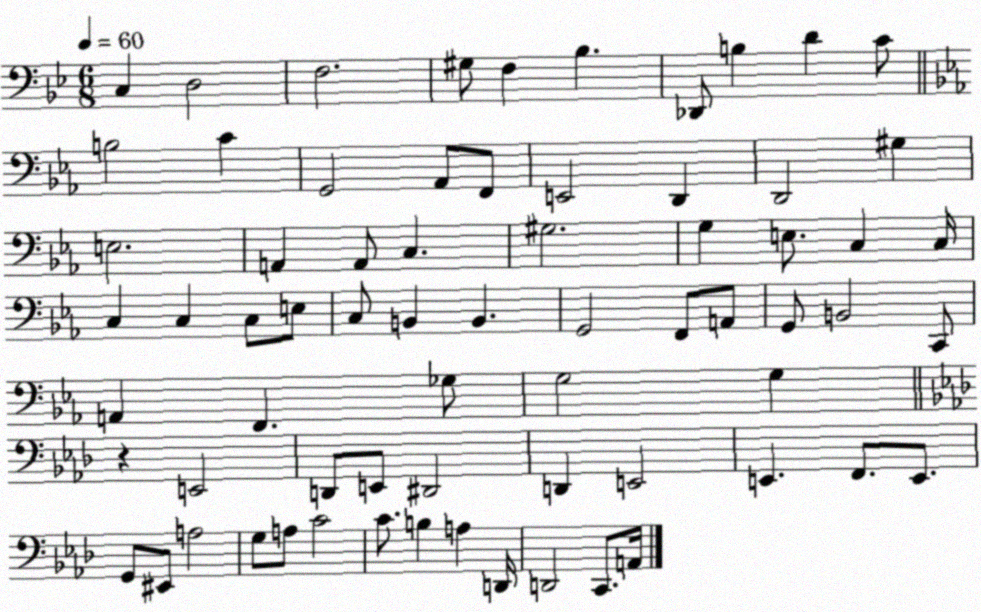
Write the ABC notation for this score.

X:1
T:
M:6/8
L:1/8
Q:1/4=60
K:Bb clef=bass
C,2 D,4 | F,6 | ^G, F,2 B,3 | _D,, =B,2 =D2 C ||
K:Cm clef=bass
=B,4 C2 | G,,4 A,, F,, | =E,,4 D,,2 | D,,4 ^G,2 |
=E,6 | =A,,2 =A,, C,3 | ^G,6 | G,2 =E,3/2 C,2 C,/2 |
C,2 C,2 C, =E, | C, =B,,2 =B,,3 | G,,4 F,, =A,, | G,, =B,,4 C,, |
=A,,2 F,,3 _G, | G,4 G,2 ||
K:Ab clef=bass
z2 =E,,4 | =D,, =E,, ^D,,4 | =D,,2 =E,,4 | =E,,3 F,,3/2 =E,,3/2 |
G,, ^E,, =A,4 | G, =A, C4 | C3/2 =B,2 =A,2 =D,,/2 | =D,,4 C,,3/2 =A,,/2 |]